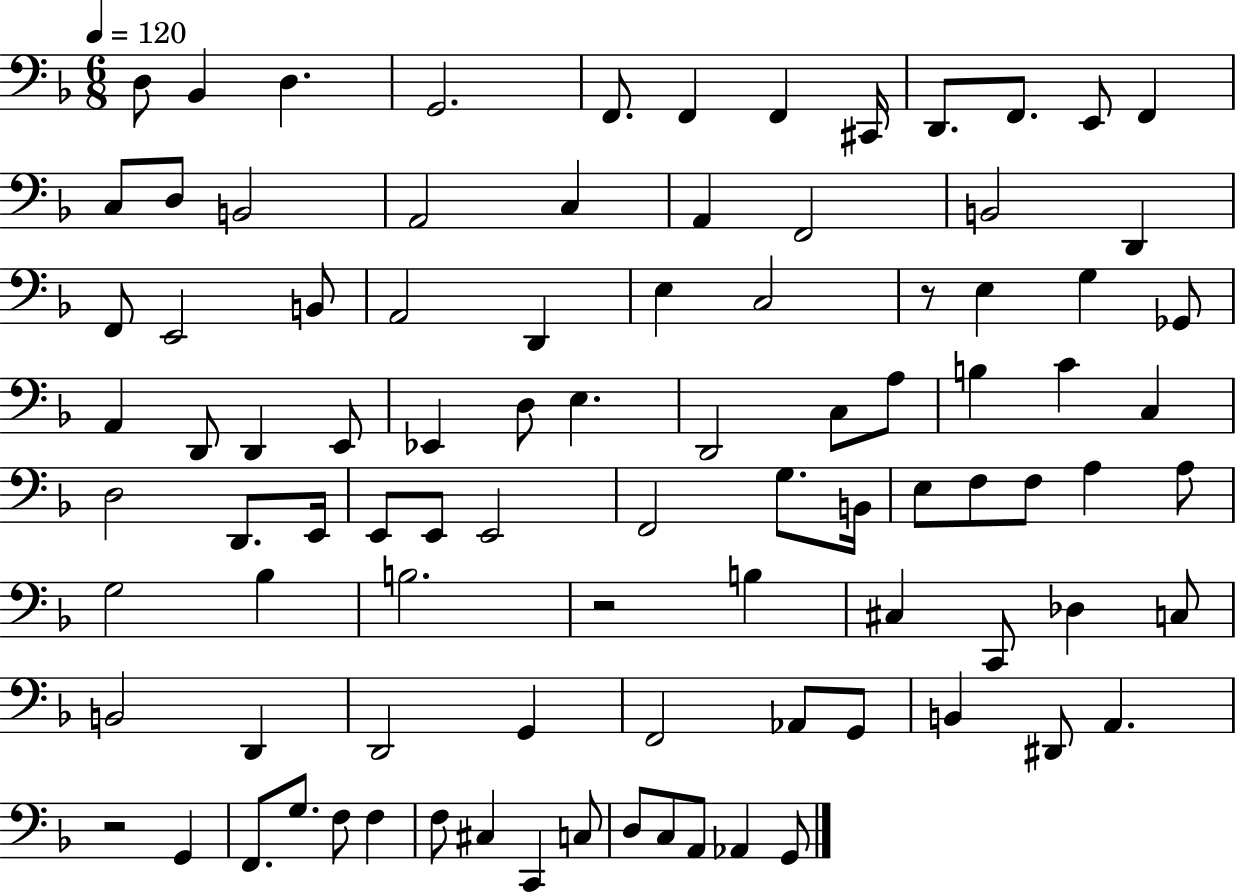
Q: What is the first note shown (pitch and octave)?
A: D3